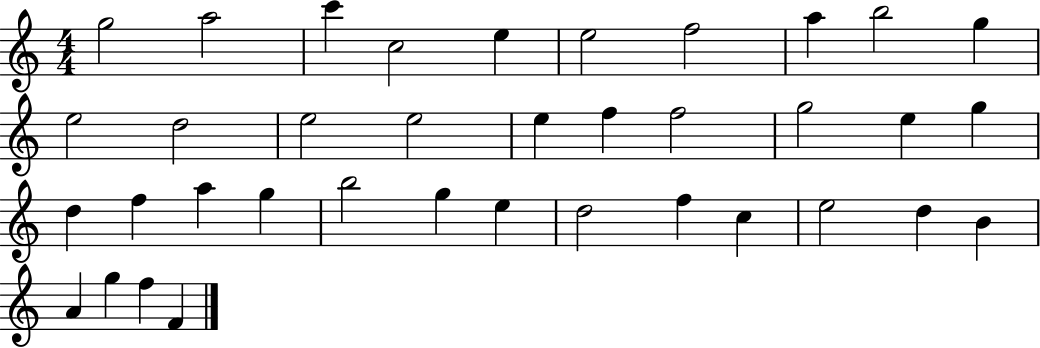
{
  \clef treble
  \numericTimeSignature
  \time 4/4
  \key c \major
  g''2 a''2 | c'''4 c''2 e''4 | e''2 f''2 | a''4 b''2 g''4 | \break e''2 d''2 | e''2 e''2 | e''4 f''4 f''2 | g''2 e''4 g''4 | \break d''4 f''4 a''4 g''4 | b''2 g''4 e''4 | d''2 f''4 c''4 | e''2 d''4 b'4 | \break a'4 g''4 f''4 f'4 | \bar "|."
}